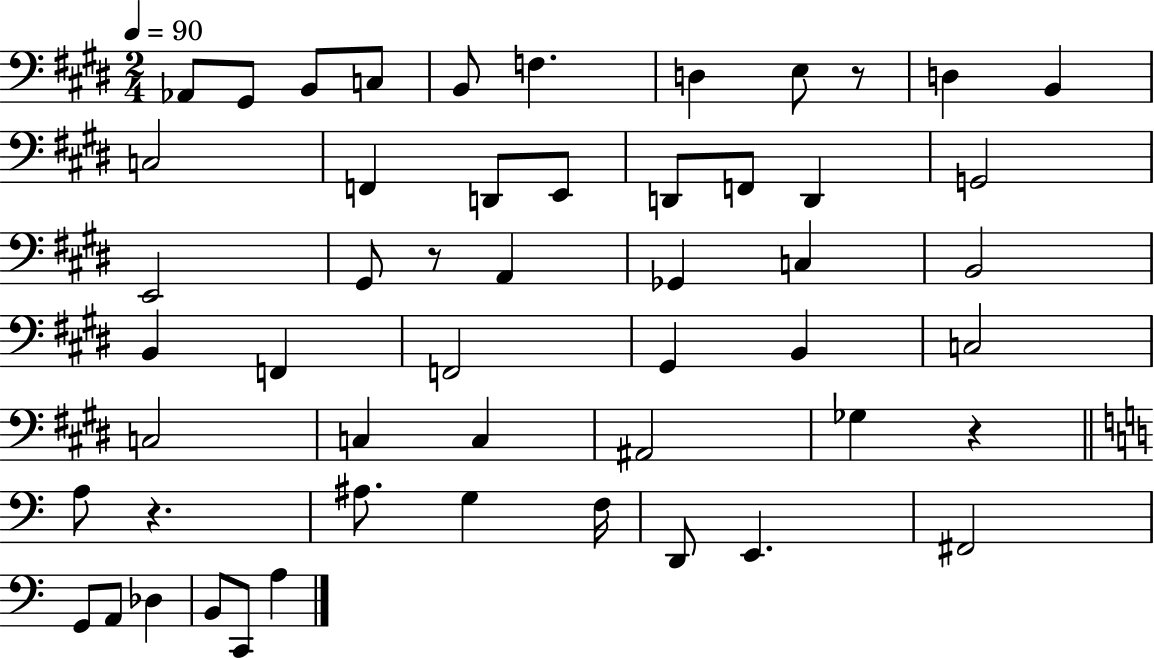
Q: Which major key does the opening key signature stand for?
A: E major